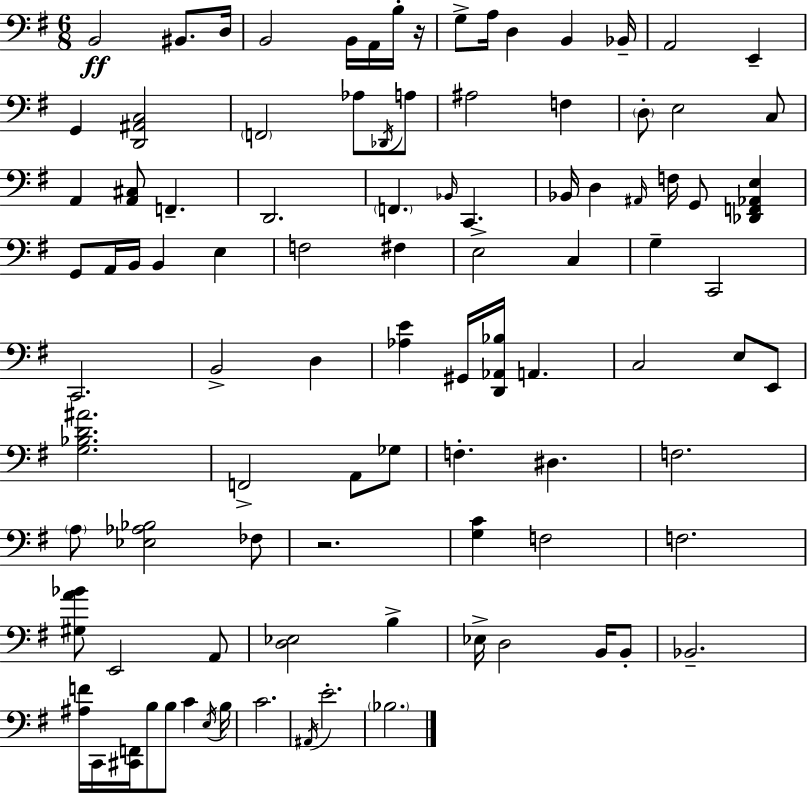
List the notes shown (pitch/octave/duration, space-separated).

B2/h B#2/e. D3/s B2/h B2/s A2/s B3/s R/s G3/e A3/s D3/q B2/q Bb2/s A2/h E2/q G2/q [D2,A#2,C3]/h F2/h Ab3/e {Db2/s} A3/e A#3/h F3/q D3/e E3/h C3/e A2/q [A2,C#3]/e F2/q. D2/h. F2/q. {Bb2/s} C2/q. Bb2/s D3/q {A#2/s} F3/s G2/e [Db2,F2,Ab2,E3]/q G2/e A2/s B2/s B2/q E3/q F3/h F#3/q E3/h C3/q G3/q C2/h C2/h. B2/h D3/q [Ab3,E4]/q G#2/s [D2,Ab2,Bb3]/s A2/q. C3/h E3/e E2/e [G3,Bb3,D4,A#4]/h. F2/h A2/e Gb3/e F3/q. D#3/q. F3/h. A3/e [Eb3,Ab3,Bb3]/h Fb3/e R/h. [G3,C4]/q F3/h F3/h. [G#3,A4,Bb4]/e E2/h A2/e [D3,Eb3]/h B3/q Eb3/s D3/h B2/s B2/e Bb2/h. [A#3,F4]/s C2/s [C#2,F2]/s B3/e B3/e C4/q {E3/s} B3/s C4/h. {A#2/s} E4/h. Bb3/h.